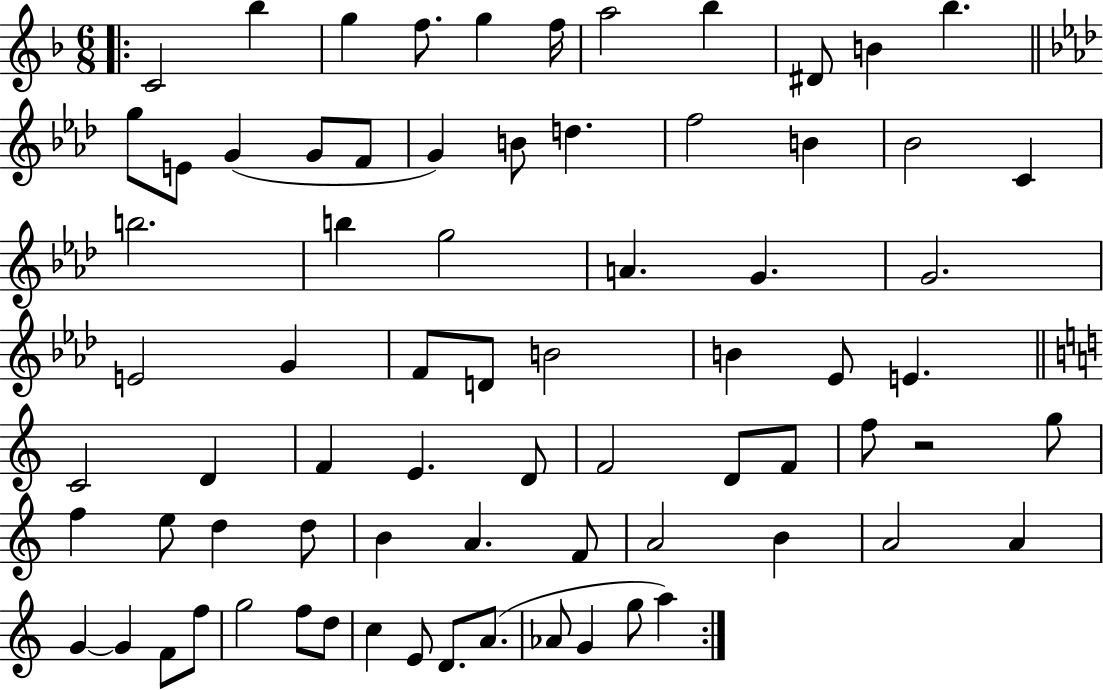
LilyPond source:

{
  \clef treble
  \numericTimeSignature
  \time 6/8
  \key f \major
  \repeat volta 2 { \bar ".|:" c'2 bes''4 | g''4 f''8. g''4 f''16 | a''2 bes''4 | dis'8 b'4 bes''4. | \break \bar "||" \break \key aes \major g''8 e'8 g'4( g'8 f'8 | g'4) b'8 d''4. | f''2 b'4 | bes'2 c'4 | \break b''2. | b''4 g''2 | a'4. g'4. | g'2. | \break e'2 g'4 | f'8 d'8 b'2 | b'4 ees'8 e'4. | \bar "||" \break \key c \major c'2 d'4 | f'4 e'4. d'8 | f'2 d'8 f'8 | f''8 r2 g''8 | \break f''4 e''8 d''4 d''8 | b'4 a'4. f'8 | a'2 b'4 | a'2 a'4 | \break g'4~ g'4 f'8 f''8 | g''2 f''8 d''8 | c''4 e'8 d'8. a'8.( | aes'8 g'4 g''8 a''4) | \break }
}